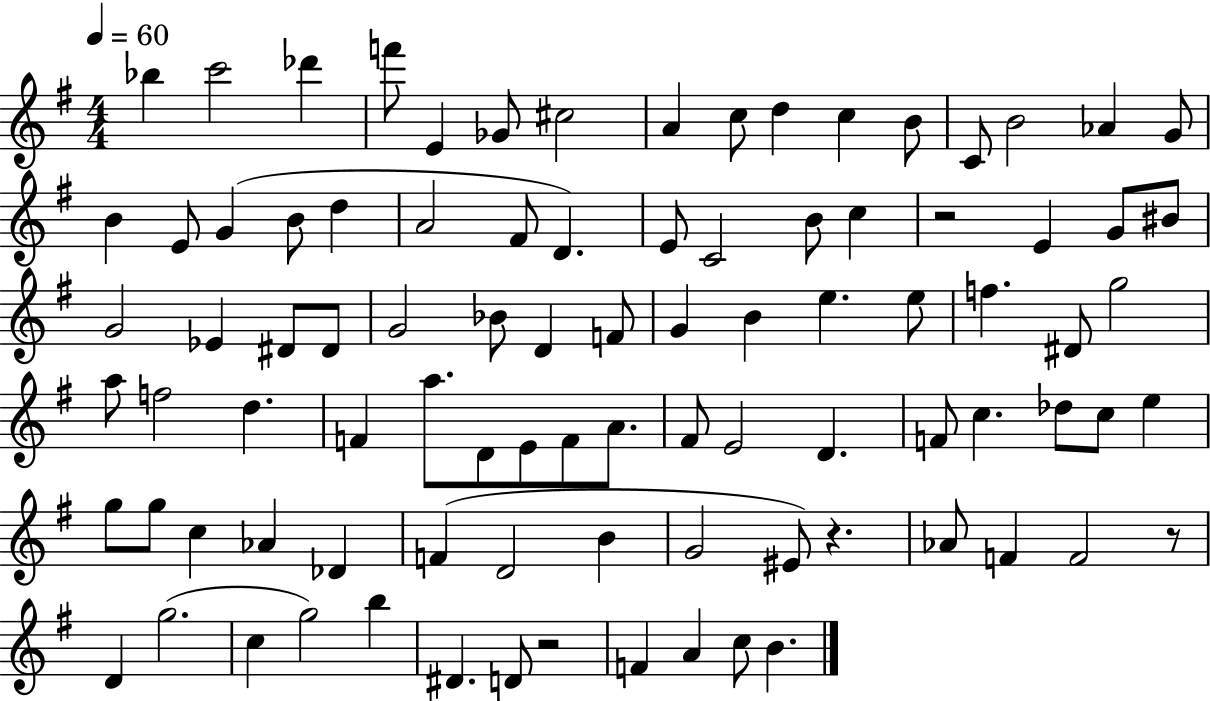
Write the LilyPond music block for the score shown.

{
  \clef treble
  \numericTimeSignature
  \time 4/4
  \key g \major
  \tempo 4 = 60
  bes''4 c'''2 des'''4 | f'''8 e'4 ges'8 cis''2 | a'4 c''8 d''4 c''4 b'8 | c'8 b'2 aes'4 g'8 | \break b'4 e'8 g'4( b'8 d''4 | a'2 fis'8 d'4.) | e'8 c'2 b'8 c''4 | r2 e'4 g'8 bis'8 | \break g'2 ees'4 dis'8 dis'8 | g'2 bes'8 d'4 f'8 | g'4 b'4 e''4. e''8 | f''4. dis'8 g''2 | \break a''8 f''2 d''4. | f'4 a''8. d'8 e'8 f'8 a'8. | fis'8 e'2 d'4. | f'8 c''4. des''8 c''8 e''4 | \break g''8 g''8 c''4 aes'4 des'4 | f'4( d'2 b'4 | g'2 eis'8) r4. | aes'8 f'4 f'2 r8 | \break d'4 g''2.( | c''4 g''2) b''4 | dis'4. d'8 r2 | f'4 a'4 c''8 b'4. | \break \bar "|."
}